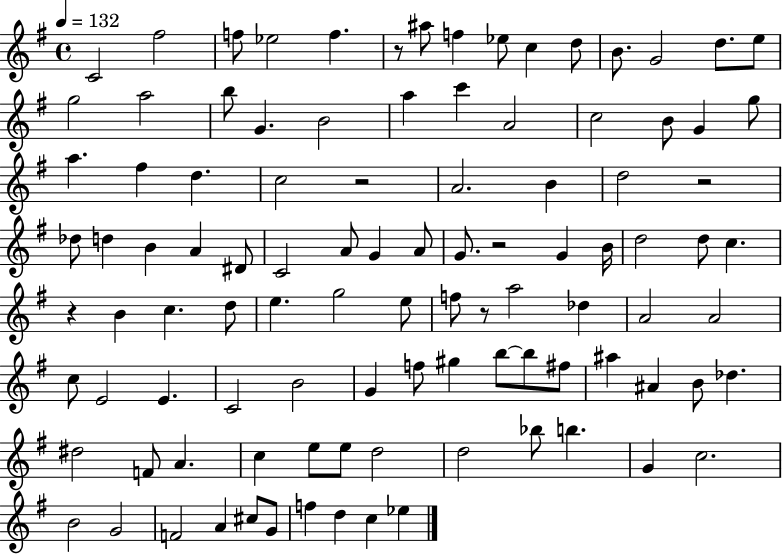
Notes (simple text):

C4/h F#5/h F5/e Eb5/h F5/q. R/e A#5/e F5/q Eb5/e C5/q D5/e B4/e. G4/h D5/e. E5/e G5/h A5/h B5/e G4/q. B4/h A5/q C6/q A4/h C5/h B4/e G4/q G5/e A5/q. F#5/q D5/q. C5/h R/h A4/h. B4/q D5/h R/h Db5/e D5/q B4/q A4/q D#4/e C4/h A4/e G4/q A4/e G4/e. R/h G4/q B4/s D5/h D5/e C5/q. R/q B4/q C5/q. D5/e E5/q. G5/h E5/e F5/e R/e A5/h Db5/q A4/h A4/h C5/e E4/h E4/q. C4/h B4/h G4/q F5/e G#5/q B5/e B5/e F#5/e A#5/q A#4/q B4/e Db5/q. D#5/h F4/e A4/q. C5/q E5/e E5/e D5/h D5/h Bb5/e B5/q. G4/q C5/h. B4/h G4/h F4/h A4/q C#5/e G4/e F5/q D5/q C5/q Eb5/q